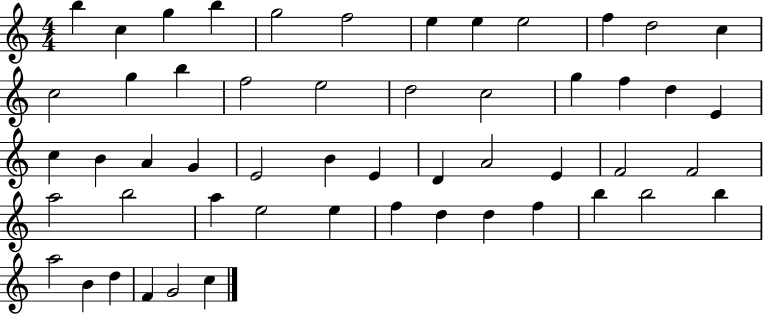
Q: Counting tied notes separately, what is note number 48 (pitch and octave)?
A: A5